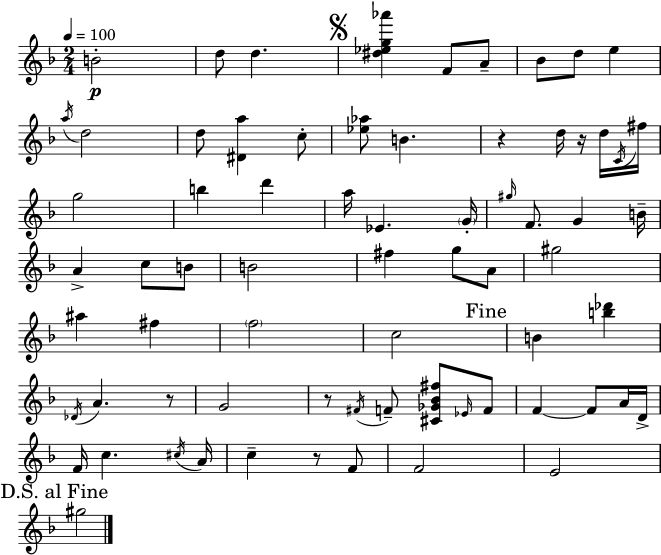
X:1
T:
M:2/4
L:1/8
Q:1/4=100
K:F
!p!.=B4 | d d3 !segno!| [^d_eg_a']2 F !tenuto!=A | B d e2 |
{/a/2} d4 | d [^Da]2 .c | [_e_a] =B3 | z2 d/2 z/2 d/2 {/C/2} ^f/2 |
g4 | =b2 d'2 | a/2 _E3 .G/2 | {^g/2} F3/2 =G2 !tenuto!=B/2 |
!accent!A2 c =B | =B4 | ^f2 g A | ^g4 |
^a2 ^f2 | f4 | c4 "^Fine"| =B2 [=b_d']2 |
{/_D/2} A3 z | G4 | z {/^F/2} !tenuto!=F [^C_GB^f] {_E/2} =F | F2- F A/2 !accent!D/2 |
F/2 c3 {/^c/2} A/2 | !tenuto!c2 z F | F4 | E4 |
^g4 "^D.S. al Fine"|]